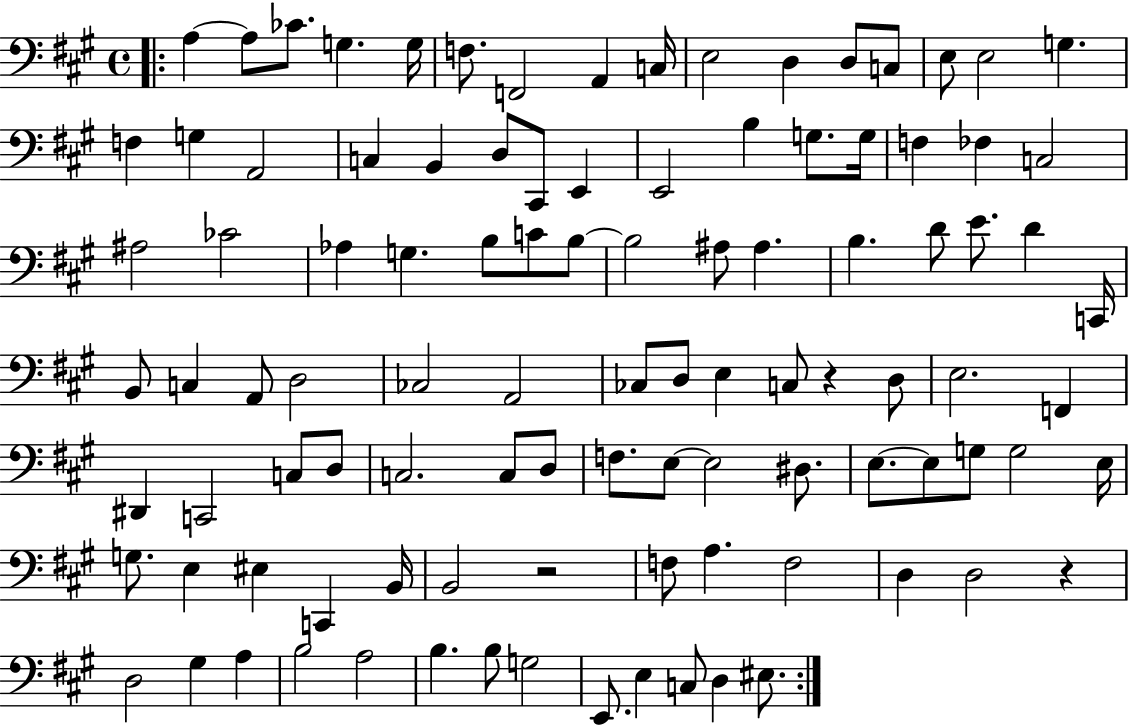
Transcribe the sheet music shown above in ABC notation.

X:1
T:
M:C
L:1/8
K:A clef=bass
|: A,2- A, _C3/2 =G,3 =G,/2 | =F,3/2 =F,,4 A,,2 =C,/2 | E,4 D,2 D, =C, | E, E,4 =G,3 |
=F,2 =G,2 A,,4 | =C,2 B,,2 D, ^C,, E,,2 | E,,4 B,2 =G,3/2 =G,/2 | =F,2 _F,2 =C,4 |
^A,4 _C4 | _A,2 =G,3 B, =C B,- | B,4 ^A, ^A,3 | B,3 D E3/2 D2 =C,,/2 |
B,, =C,2 A,, D,4 | _C,4 A,,4 | _C, D, E,2 =C, z2 D, | E,6 =F,,2 |
^D,,2 =C,,4 =C, =D, | =C,6 =C, D, | =F,3/2 E,- E,4 ^D,3/2 | E,3/2- E, =G, =G,4 E,/2 |
=G,3/2 E,2 ^E,2 =C,,2 B,,/2 | B,,4 z4 | =F, A,3 =F,4 | D,2 D,4 z2 |
D,4 G,2 A,2 | B,4 A,4 | B,3 B, =G,4 | E,,3/2 E,2 =C, D,2 ^E,3/2 :|